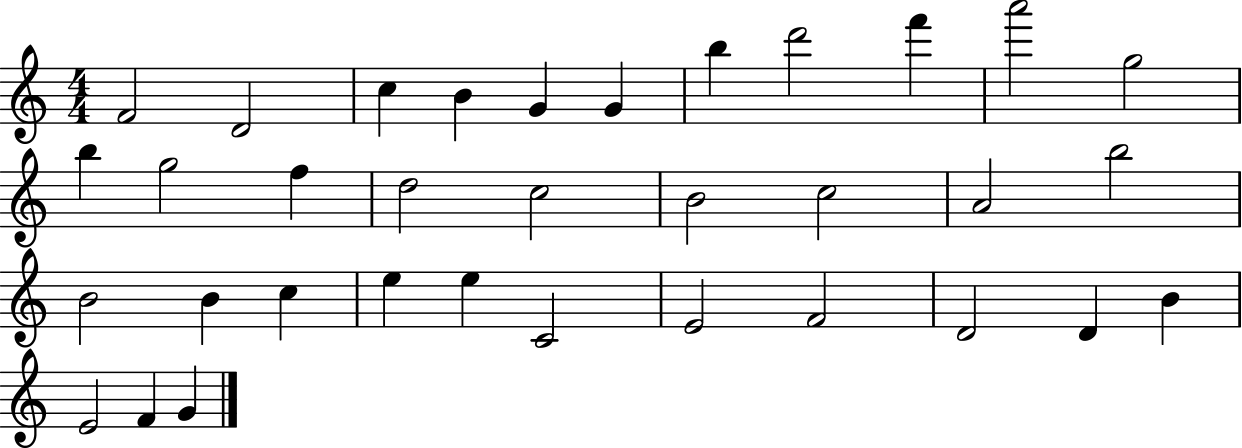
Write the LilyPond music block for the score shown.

{
  \clef treble
  \numericTimeSignature
  \time 4/4
  \key c \major
  f'2 d'2 | c''4 b'4 g'4 g'4 | b''4 d'''2 f'''4 | a'''2 g''2 | \break b''4 g''2 f''4 | d''2 c''2 | b'2 c''2 | a'2 b''2 | \break b'2 b'4 c''4 | e''4 e''4 c'2 | e'2 f'2 | d'2 d'4 b'4 | \break e'2 f'4 g'4 | \bar "|."
}